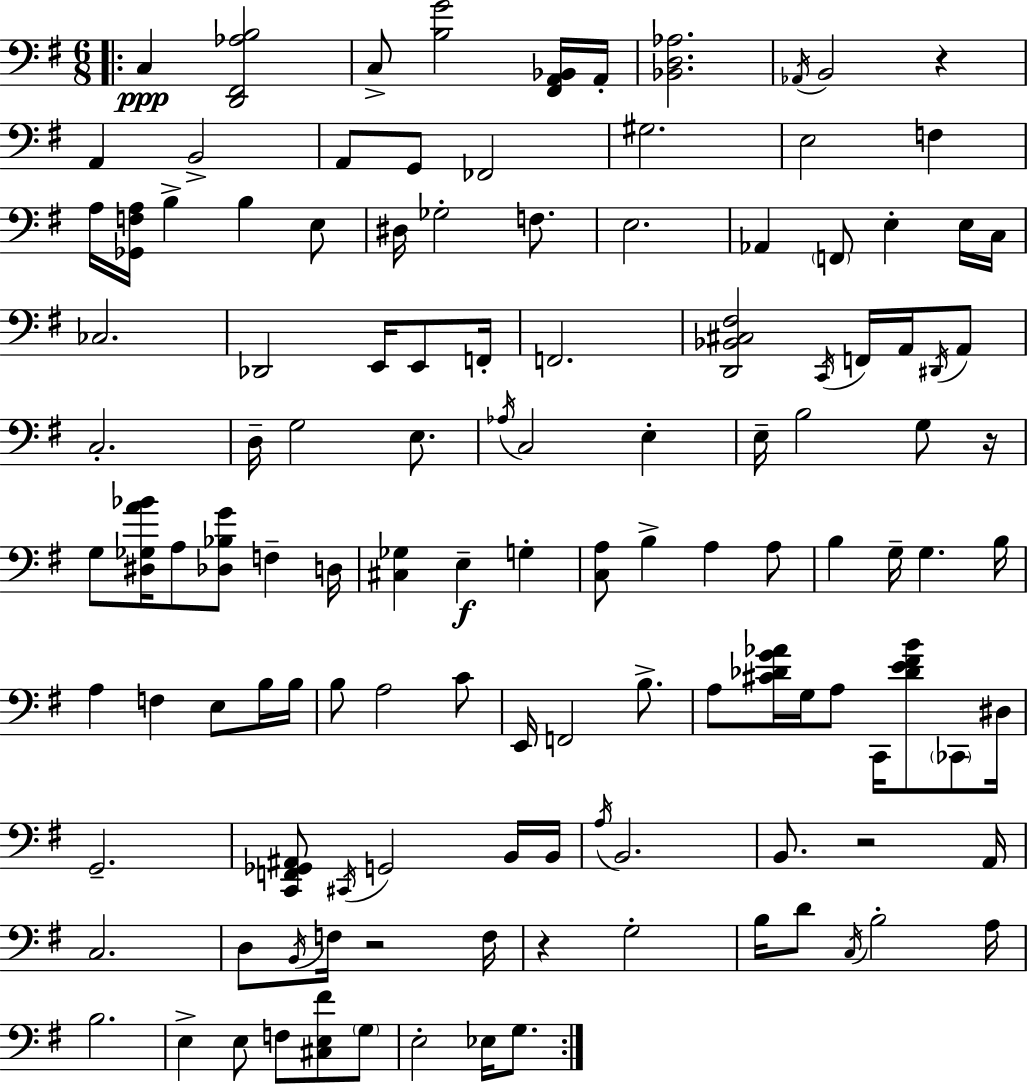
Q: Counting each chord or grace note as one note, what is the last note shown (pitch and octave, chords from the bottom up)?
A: G3